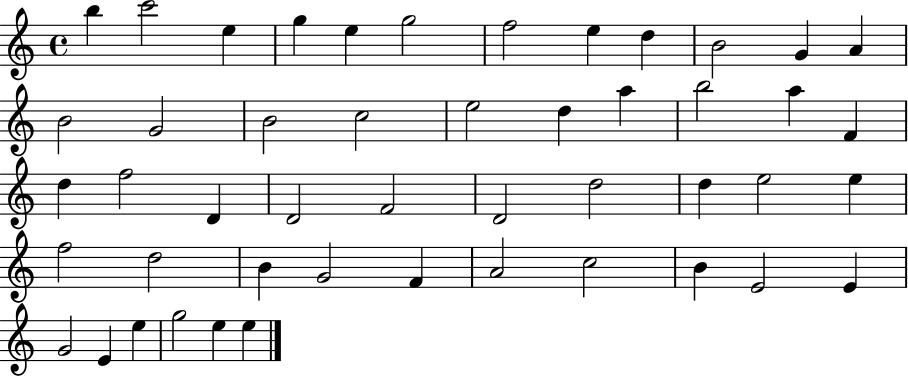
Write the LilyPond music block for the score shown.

{
  \clef treble
  \time 4/4
  \defaultTimeSignature
  \key c \major
  b''4 c'''2 e''4 | g''4 e''4 g''2 | f''2 e''4 d''4 | b'2 g'4 a'4 | \break b'2 g'2 | b'2 c''2 | e''2 d''4 a''4 | b''2 a''4 f'4 | \break d''4 f''2 d'4 | d'2 f'2 | d'2 d''2 | d''4 e''2 e''4 | \break f''2 d''2 | b'4 g'2 f'4 | a'2 c''2 | b'4 e'2 e'4 | \break g'2 e'4 e''4 | g''2 e''4 e''4 | \bar "|."
}